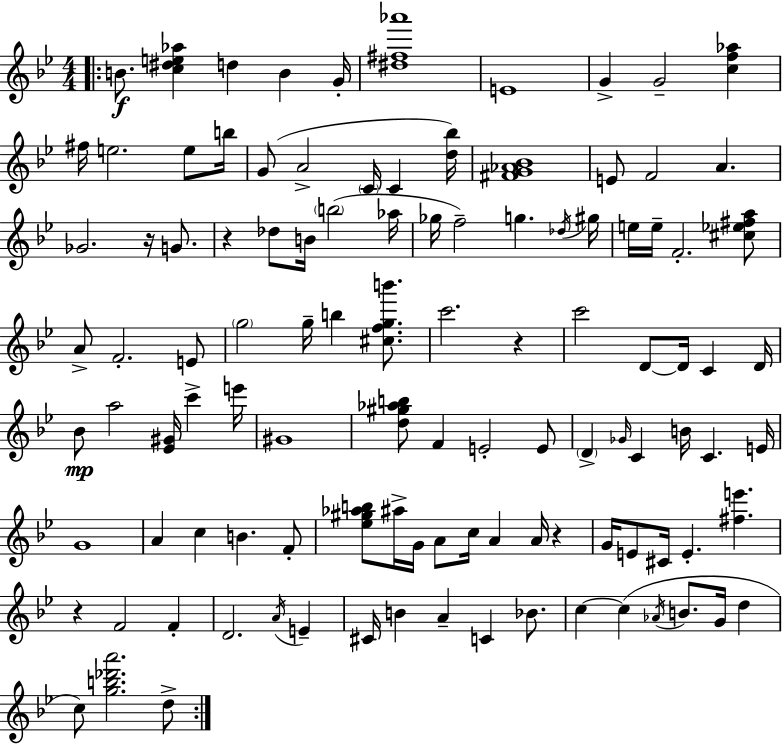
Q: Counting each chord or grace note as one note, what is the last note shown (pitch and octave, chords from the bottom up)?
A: D5